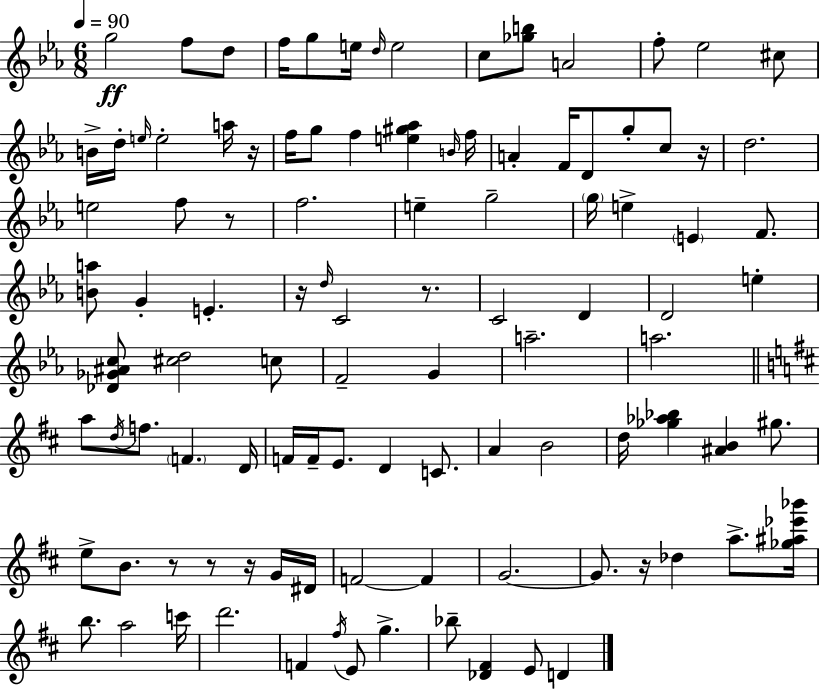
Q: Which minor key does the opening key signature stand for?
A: C minor